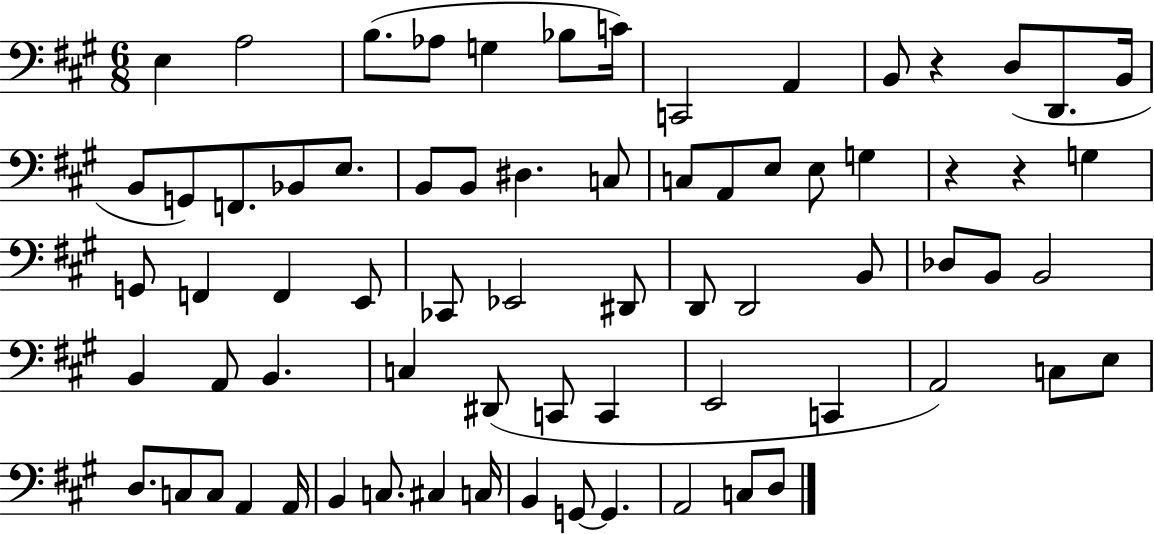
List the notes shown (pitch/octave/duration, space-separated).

E3/q A3/h B3/e. Ab3/e G3/q Bb3/e C4/s C2/h A2/q B2/e R/q D3/e D2/e. B2/s B2/e G2/e F2/e. Bb2/e E3/e. B2/e B2/e D#3/q. C3/e C3/e A2/e E3/e E3/e G3/q R/q R/q G3/q G2/e F2/q F2/q E2/e Cb2/e Eb2/h D#2/e D2/e D2/h B2/e Db3/e B2/e B2/h B2/q A2/e B2/q. C3/q D#2/e C2/e C2/q E2/h C2/q A2/h C3/e E3/e D3/e. C3/e C3/e A2/q A2/s B2/q C3/e. C#3/q C3/s B2/q G2/e G2/q. A2/h C3/e D3/e